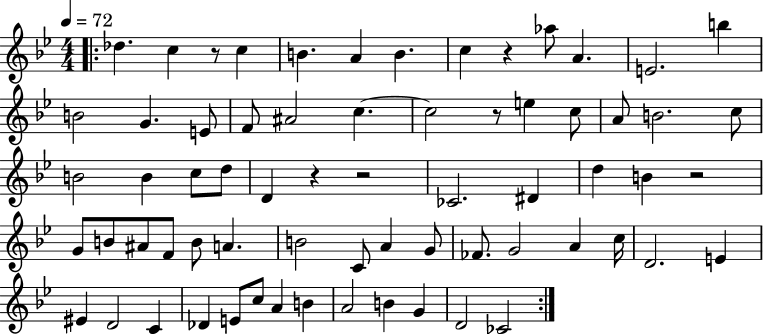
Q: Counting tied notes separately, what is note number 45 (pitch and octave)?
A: A4